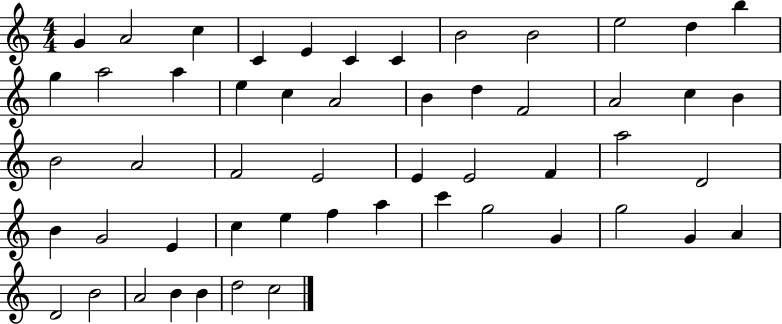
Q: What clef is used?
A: treble